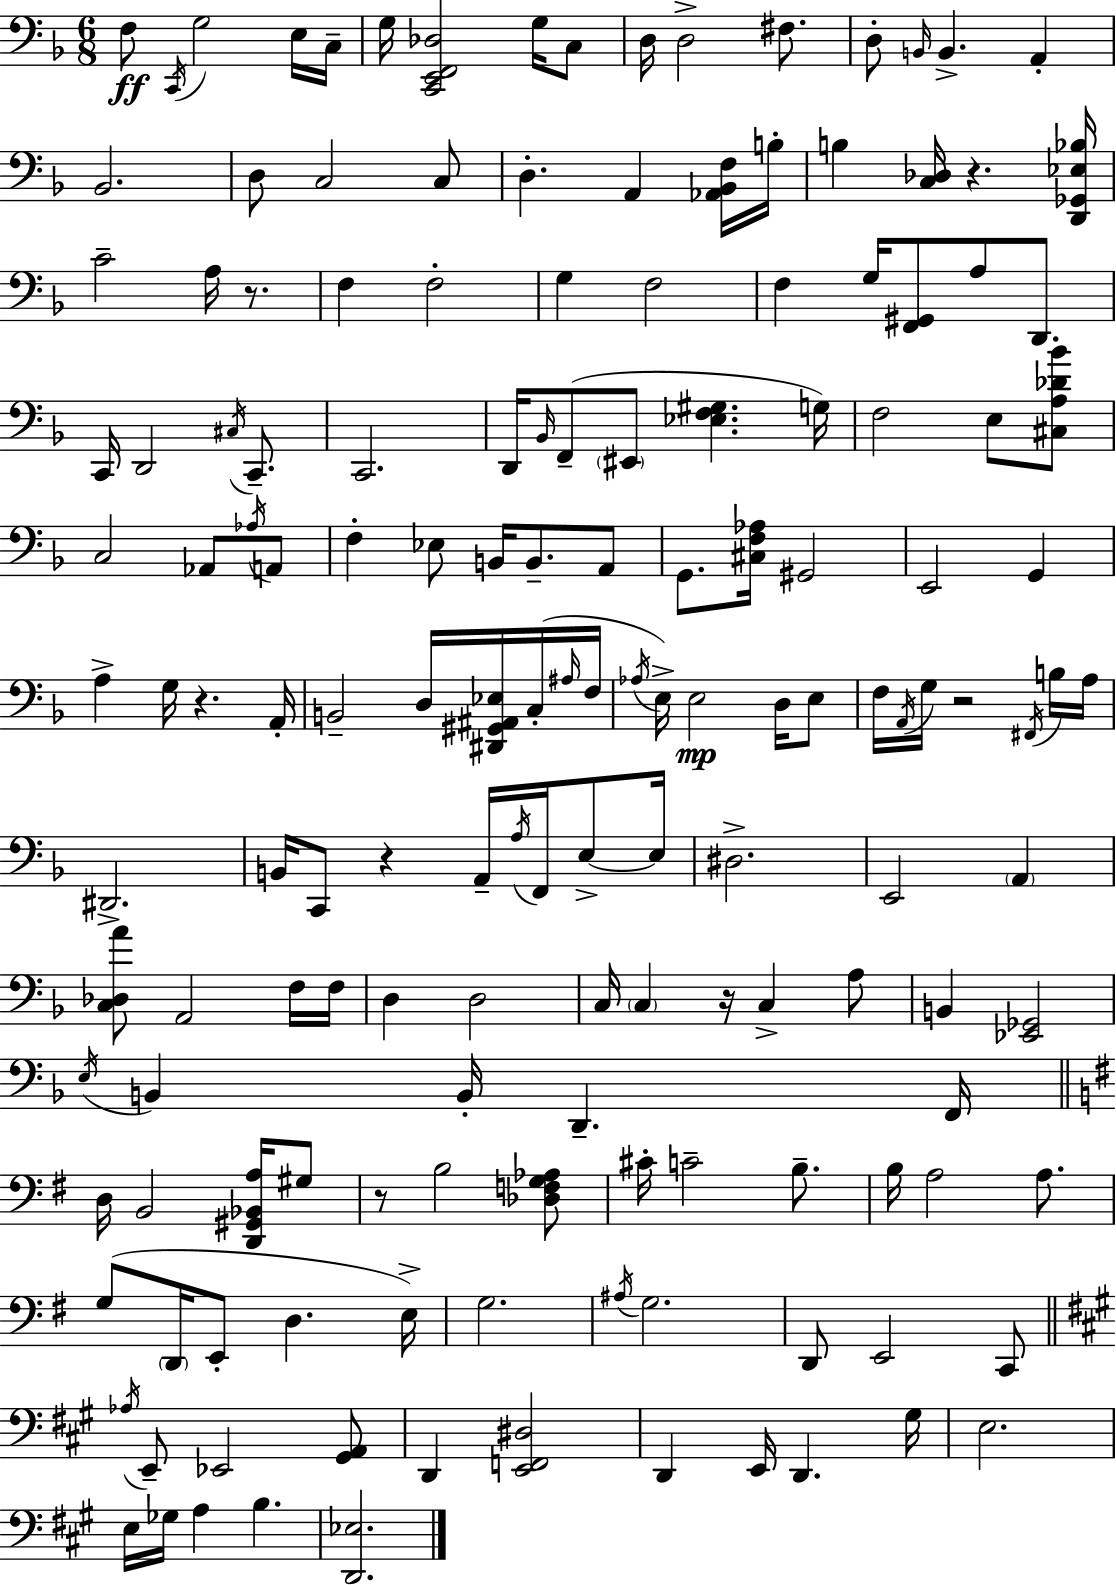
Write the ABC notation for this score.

X:1
T:
M:6/8
L:1/8
K:Dm clef=bass
!ff!F, {/C,,/2} G,4 E,/2 !tenuto!C,/2 | G,/2 [C,,E,,F,,_D,]4 G,/2 C, | D,/2 !accent!D,4 ^F,3/2 | .D, {=B,,/2} !accent!=B,,3 .A,,2 |
B,,6 | D, C,4 C, | .D,3 A,,2 [_A,,B,,F,]/2 .=B,/2 | =B,2 [C,_D,]/2 z3 [=D,,_G,,_E,_B,]/2 |
!tenuto!C4 A,/2 z3/2 | F,2 .F,4 | G,2 F,4 | F,2 G,/2 [F,,^G,,] A, D,,3/2 |
C,,/2 D,,4 {/^C,/2} !tenuto!=C,,3/2 | C,,6 | D,,/2 {B,,/2} (!tenuto!F,, ^E,, [_E,F,^G,]3 =G,/2) | F,4 E, [^C,A,_DB] |
C,4 _A,, {/_A,/2} =A,, | .F,2 _E, =B,,/2 !tenuto!=B,,3/2 A,, | G,,3/2 [^C,F,_A,]/2 ^G,,4 | E,,4 G,,2 |
!accent!A,2 G,/2 z3 .A,,/2 | !tenuto!=B,,4 D,/2 [^D,,^G,,^A,,_E,]/2 (.C,/2 {^A,/2} F,/2 | {/_A,/2} !accent!E,/2) !mp!E,4 D,/2 E, | F,/2 {/A,,/2} G,/2 z4 {/^F,,/2} =B,/2 A,/2 |
!accent!^D,,6 | =B,,/2 C,, z2 !tenuto!A,,/2 {/A,/2} F,,/2 !accent!E,- E,/2 | !accent!^D,6 | E,,4 A,,2 |
[C,_D,A] A,,4 F,/2 F,/2 | D,2 D,4 | C,/2 C,2 z/2 !accent!C,2 A, | =B,,2 [_E,,_G,,]4 |
{/E,/2} =B,,2 .=B,,/2 !tenuto!D,,3 F,,/2 ||
K:G clef=bass
D,/2 B,,4 [D,,^G,,_B,,A,]/2 ^G, | z B,4 [_D,=F,G,_A,] | .^C/2 !tenuto!=C4 !tenuto!B,3/2 | B,/2 A,4 A,3/2 |
(G, D,,/2 .E,, D,3 !accent!E,/2) | G,6 | {/^A,/2} G,6 | D,, E,,4 C,, ||
K:A clef=bass
{/_A,/2} !tenuto!E,, _E,,4 [G,,=A,,] | D,,2 [E,,=F,,^D,]4 | D,,2 E,,/2 D,,3 G,/2 | E,6 |
E,/2 _G,/2 A,2 B,3 | [D,,_E,]6 |]